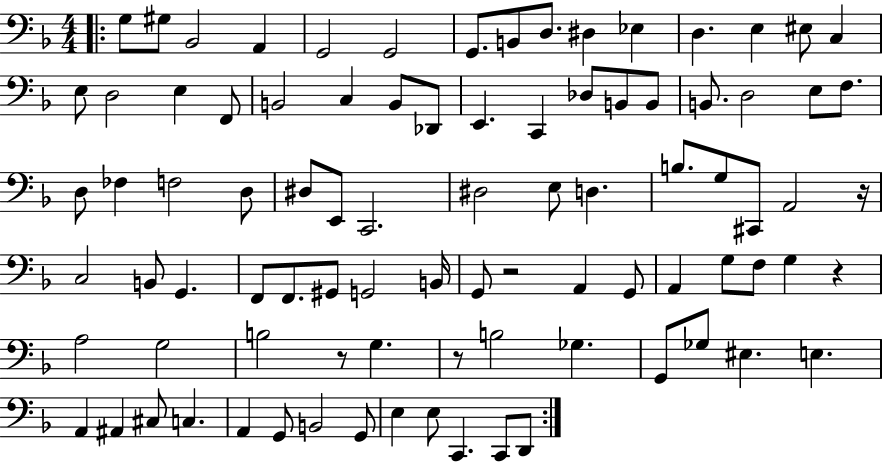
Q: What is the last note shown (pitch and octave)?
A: D2